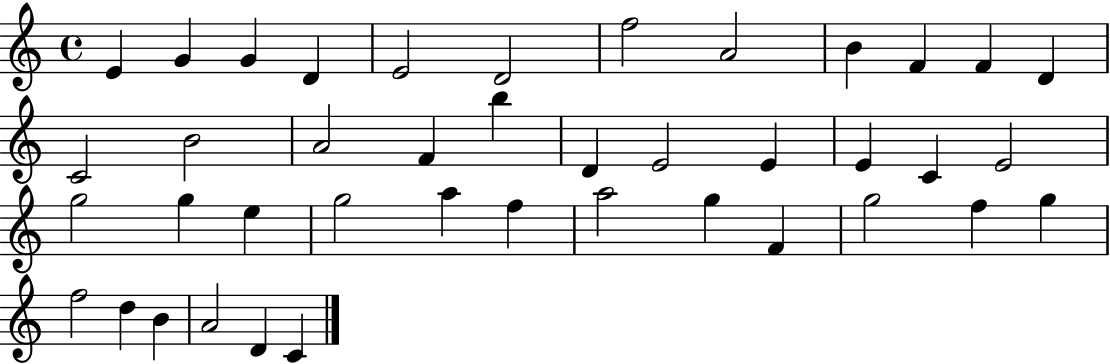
X:1
T:
M:C
L:1/8
K:C
E2 G2 G2 D2 | E4 D4 | f4 A4 | B2 F2 F2 D2 |
C4 B4 | A4 F2 b2 | D2 E4 E2 | E2 C2 E4 |
g4 g2 e2 | g4 a2 f2 | a4 g2 F2 | g4 f2 g2 |
f4 d2 B2 | A4 D2 C2 |]